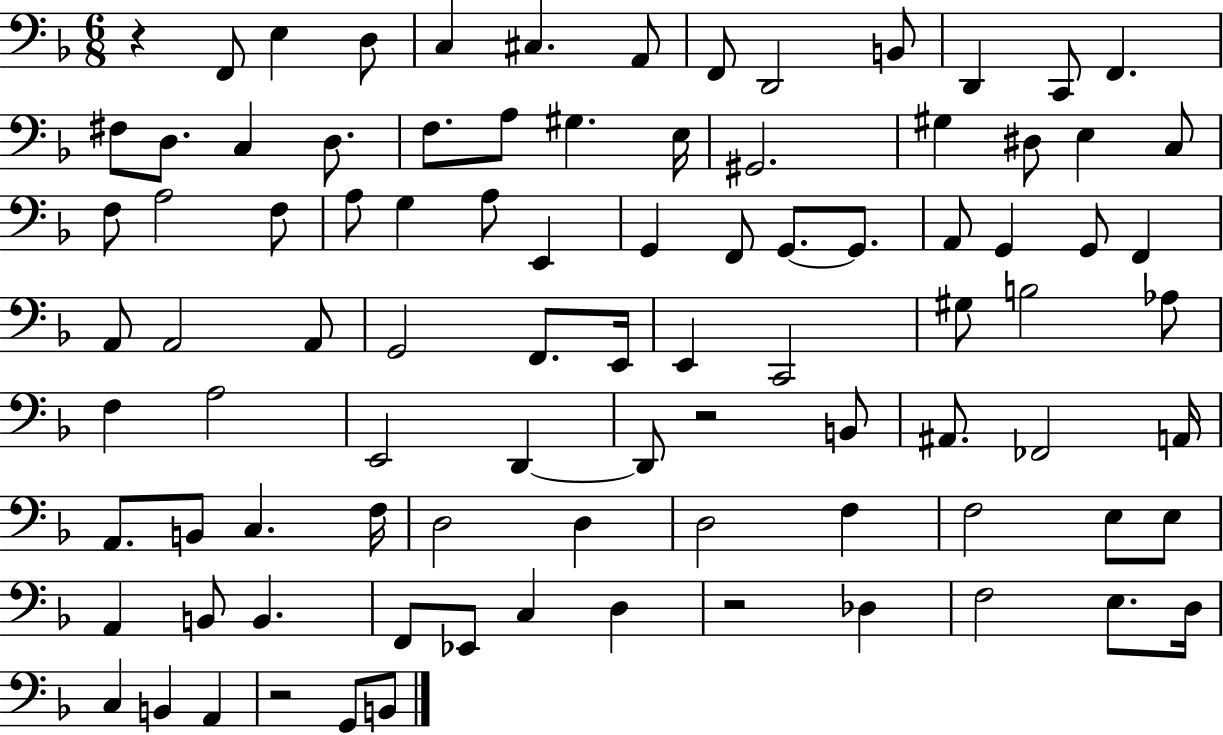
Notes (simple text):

R/q F2/e E3/q D3/e C3/q C#3/q. A2/e F2/e D2/h B2/e D2/q C2/e F2/q. F#3/e D3/e. C3/q D3/e. F3/e. A3/e G#3/q. E3/s G#2/h. G#3/q D#3/e E3/q C3/e F3/e A3/h F3/e A3/e G3/q A3/e E2/q G2/q F2/e G2/e. G2/e. A2/e G2/q G2/e F2/q A2/e A2/h A2/e G2/h F2/e. E2/s E2/q C2/h G#3/e B3/h Ab3/e F3/q A3/h E2/h D2/q D2/e R/h B2/e A#2/e. Fb2/h A2/s A2/e. B2/e C3/q. F3/s D3/h D3/q D3/h F3/q F3/h E3/e E3/e A2/q B2/e B2/q. F2/e Eb2/e C3/q D3/q R/h Db3/q F3/h E3/e. D3/s C3/q B2/q A2/q R/h G2/e B2/e